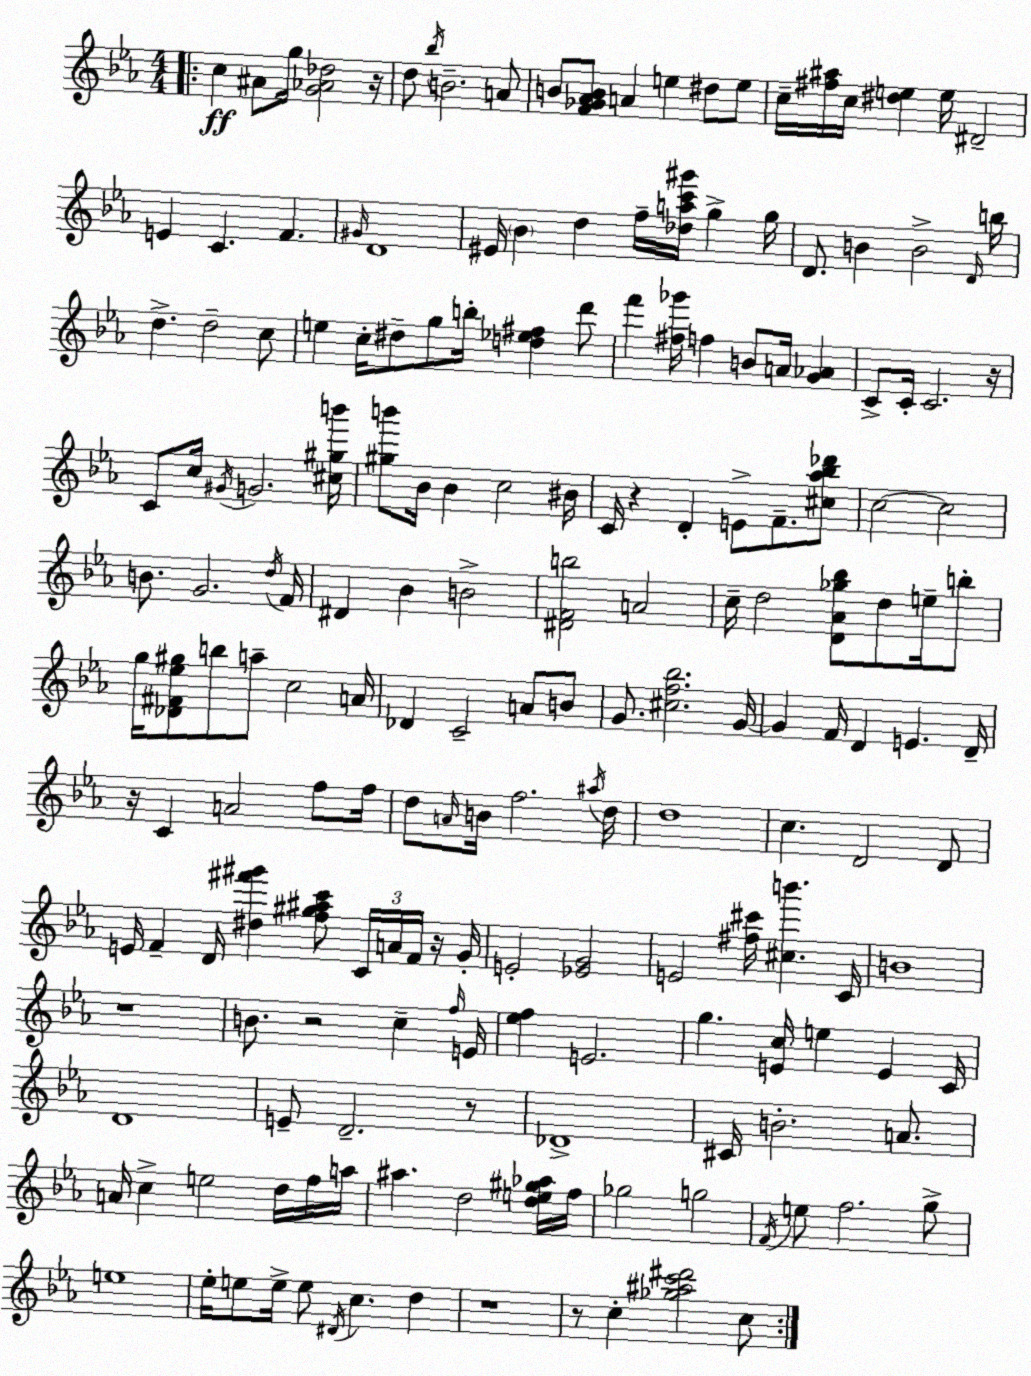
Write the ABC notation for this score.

X:1
T:
M:4/4
L:1/8
K:Cm
|: !ff!c2 ^A g/2 [G_A_d]4 z/2 | d {/b/2} !tenuto!=B6 =A | =B [F_GA=B] =A2 =e2 ^d =e | !tenuto!c/2 [^f^a]/2 c/2 [^d=e]2 =e/2 !tenuto!^D4 |
=E2 C3 F3 | {^G/2} D8 | ^E/2 B2 d2 !tenuto!f/2 [_d=ac'^g']/2 !accent!=g2 =g/2 | D3/2 =B2 !accent!=B4 {D/2} =b/2 |
!accent!d3 !tenuto!d4 c | =e2 .c/2 !tenuto!^d g .=b/2 [=d_e^f]2 =d' | f'2 [^f_g']/2 =f2 =B =A/2 [=G_A]2 | !accent!C .C/2 C6 z/2 |
C c/2 {/^G/2} =G6 [^c^g=b']/2 | [^g=b'] _B/2 _B2 c4 ^B/2 | C/2 z2 .D2 !accent!=E !tenuto!F3/2 [^cab_d'] | c4- c4 |
=B3/2 G6 {/d/2} F/2 | ^D2 B2 !accent!=B4 | [^DF=b]4 =A4 | !tenuto!c/2 d4 [DA_gb] d !tenuto!=e/2 .=b |
g/2 [_D^Fe^g] =b !tenuto!=a c4 =A/2 | _D2 !tenuto!C4 =A =B | G3/2 [^cfb]6 G/2- | G2 F/2 D2 =E3 !tenuto!D/2 |
z/2 C2 =A4 f f/2 | d {=A/2} =B/2 f6 {/^a/2} d/2 | d8 | c3 D4 D |
=E/2 !tenuto!F2 D/2 [^d^f'^g']2 [=f^g^ac'] (3C/2 =A/2 =F/2 z/2 .=G/2 | .=E4 [_EG]4 | =E4 [^f^c']/2 [^c=b']3 =C/2 | =B8 |
z8 | =B3/2 z4 !tenuto!c2 {f/2} =E/2 | [ef]2 =E6 | g3 [=Ec]/2 =e2 =E2 C/2 |
D8 | !tenuto!=E !tenuto!D6 z | !accent!_D8 | ^C/2 .=B6 =A3/2 |
=A/2 !accent!c2 =e4 d/2 f/2 =a/2 | ^a3 d4 [d=e^g_a]/2 f/2 | _g4 =g4 | {/F/2} =e f6 !accent!g |
=e8 | .e/2 =e !accent!=e/2 =e {/^D/2} c3 =d2 | z8 | z .c2 [_g^ac'^d']4 c :|